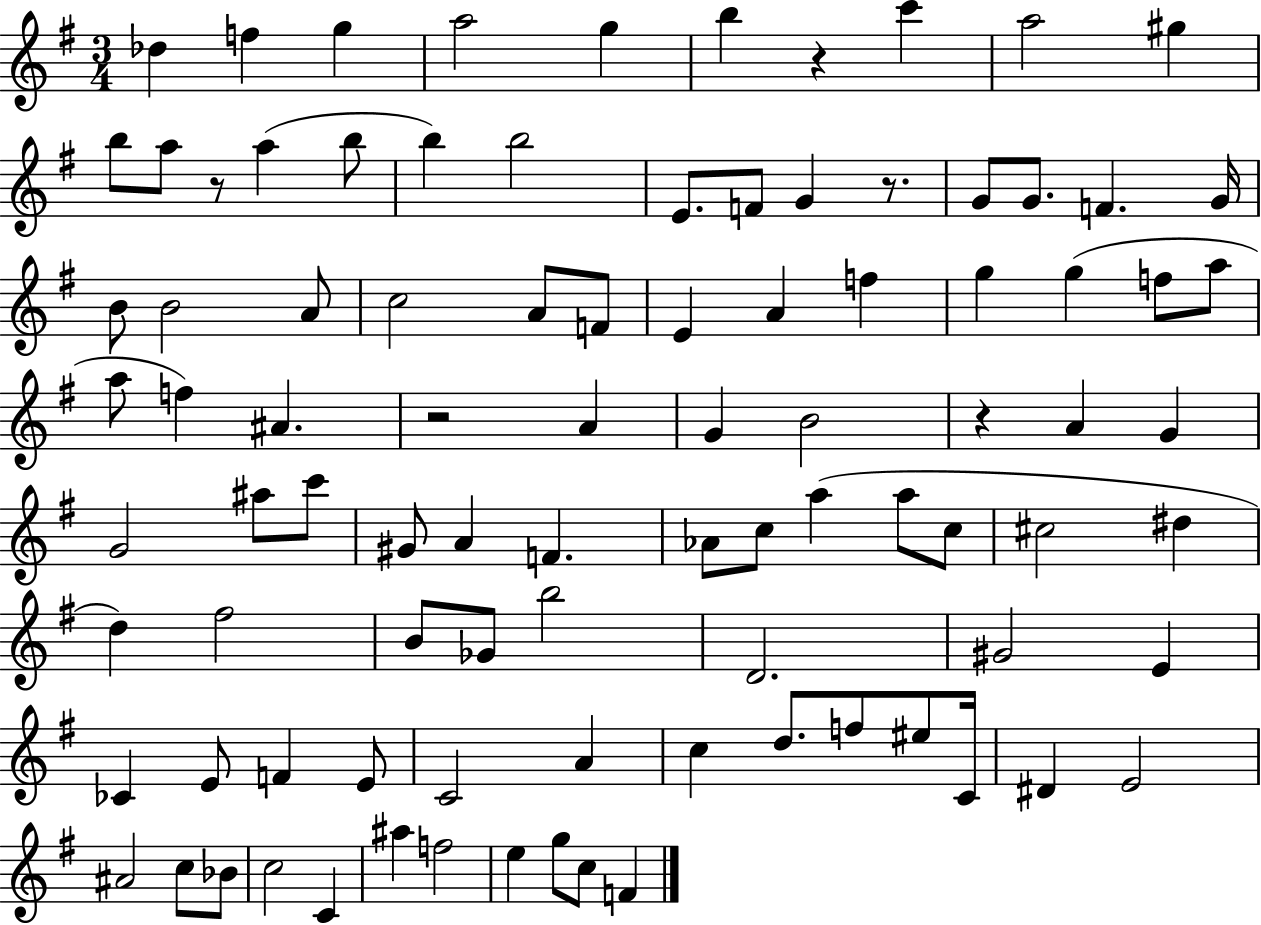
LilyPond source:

{
  \clef treble
  \numericTimeSignature
  \time 3/4
  \key g \major
  des''4 f''4 g''4 | a''2 g''4 | b''4 r4 c'''4 | a''2 gis''4 | \break b''8 a''8 r8 a''4( b''8 | b''4) b''2 | e'8. f'8 g'4 r8. | g'8 g'8. f'4. g'16 | \break b'8 b'2 a'8 | c''2 a'8 f'8 | e'4 a'4 f''4 | g''4 g''4( f''8 a''8 | \break a''8 f''4) ais'4. | r2 a'4 | g'4 b'2 | r4 a'4 g'4 | \break g'2 ais''8 c'''8 | gis'8 a'4 f'4. | aes'8 c''8 a''4( a''8 c''8 | cis''2 dis''4 | \break d''4) fis''2 | b'8 ges'8 b''2 | d'2. | gis'2 e'4 | \break ces'4 e'8 f'4 e'8 | c'2 a'4 | c''4 d''8. f''8 eis''8 c'16 | dis'4 e'2 | \break ais'2 c''8 bes'8 | c''2 c'4 | ais''4 f''2 | e''4 g''8 c''8 f'4 | \break \bar "|."
}